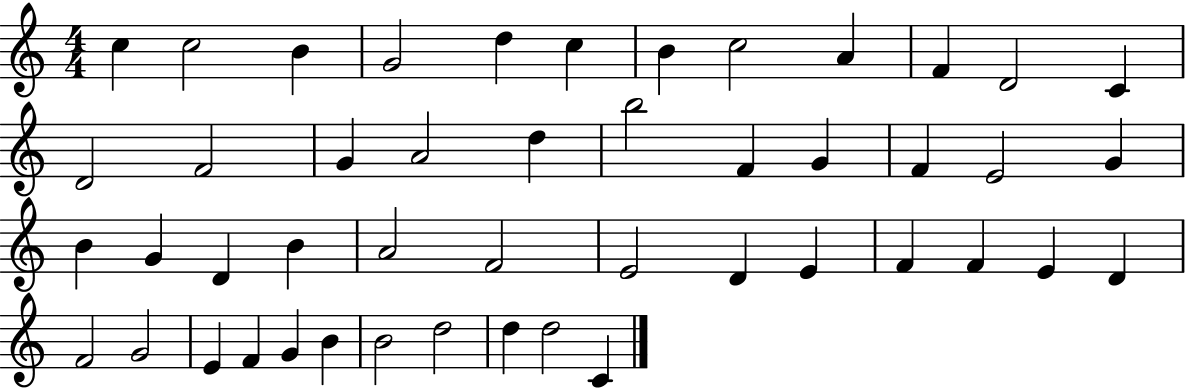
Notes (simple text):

C5/q C5/h B4/q G4/h D5/q C5/q B4/q C5/h A4/q F4/q D4/h C4/q D4/h F4/h G4/q A4/h D5/q B5/h F4/q G4/q F4/q E4/h G4/q B4/q G4/q D4/q B4/q A4/h F4/h E4/h D4/q E4/q F4/q F4/q E4/q D4/q F4/h G4/h E4/q F4/q G4/q B4/q B4/h D5/h D5/q D5/h C4/q